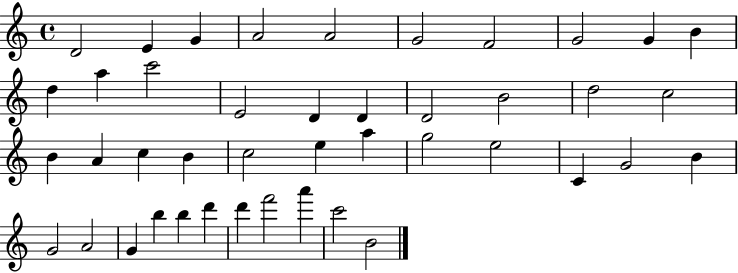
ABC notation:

X:1
T:
M:C
L:1/8
K:C
D4 E2 G2 | A4 A4 | G4 F4 | G4 G2 B2 |
d2 a2 c'4 | E4 D2 D2 | D4 B4 | d4 c4 |
B2 A2 c2 B2 | c4 e2 a2 | g4 e4 | C2 G4 B2 |
G4 A4 | G2 b2 b2 d'2 | d'2 f'4 a'2 | c'4 B4 |]